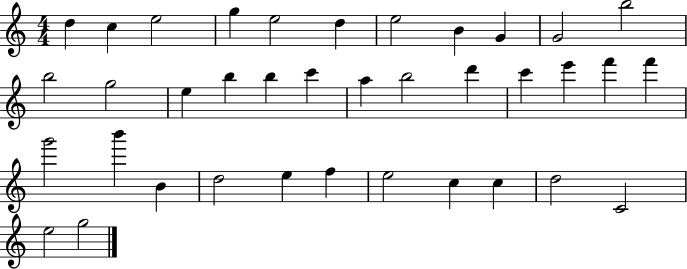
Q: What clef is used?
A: treble